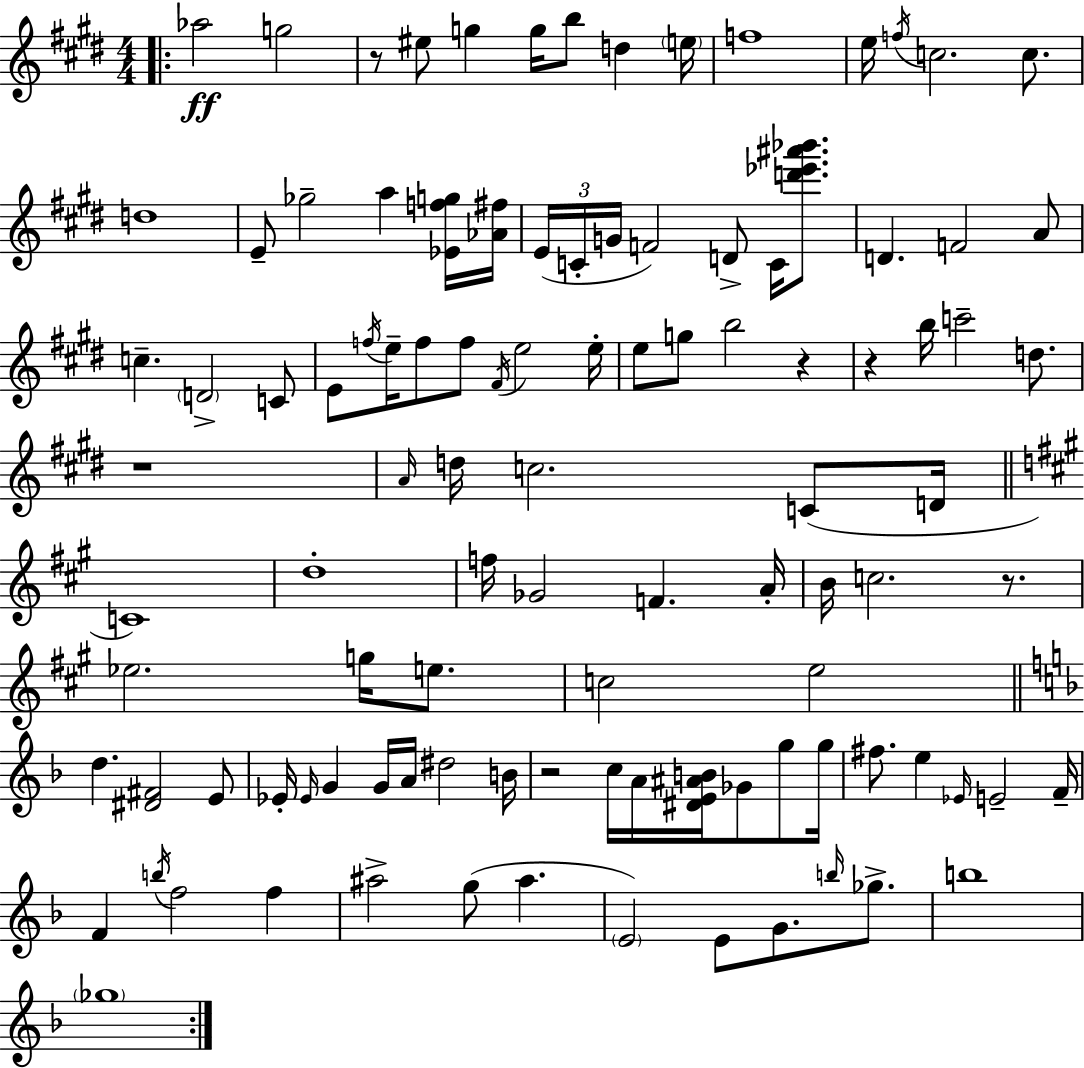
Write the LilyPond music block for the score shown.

{
  \clef treble
  \numericTimeSignature
  \time 4/4
  \key e \major
  \repeat volta 2 { \bar ".|:" aes''2\ff g''2 | r8 eis''8 g''4 g''16 b''8 d''4 \parenthesize e''16 | f''1 | e''16 \acciaccatura { f''16 } c''2. c''8. | \break d''1 | e'8-- ges''2-- a''4 <ees' f'' g''>16 <aes' fis''>16 | \tuplet 3/2 { e'16( c'16-. g'16 } f'2) d'8-> c'16 <d''' ees''' ais''' bes'''>8. | d'4. f'2 a'8 | \break c''4.-- \parenthesize d'2-> c'8 | e'8 \acciaccatura { f''16 } e''16-- f''8 f''8 \acciaccatura { fis'16 } e''2 e''16-. | e''8 g''8 b''2 r4 | r4 b''16 c'''2-- d''8. | \break r1 | \grace { a'16 } d''16 c''2. c'8( d'16 | \bar "||" \break \key a \major c'1) | d''1-. | f''16 ges'2 f'4. a'16-. | b'16 c''2. r8. | \break ees''2. g''16 e''8. | c''2 e''2 | \bar "||" \break \key d \minor d''4. <dis' fis'>2 e'8 | ees'16-. \grace { ees'16 } g'4 g'16 a'16 dis''2 b'16 | r2 c''16 a'16 <dis' e' ais' b'>16 ges'8 g''8 g''16 | fis''8. e''4 \grace { ees'16 } e'2-- f'16-- | \break f'4 \acciaccatura { b''16 } f''2 f''4 | ais''2-> g''8( ais''4. | \parenthesize e'2) e'8 g'8. \grace { b''16 } ges''8.-> | b''1 | \break \parenthesize ges''1 | }
}